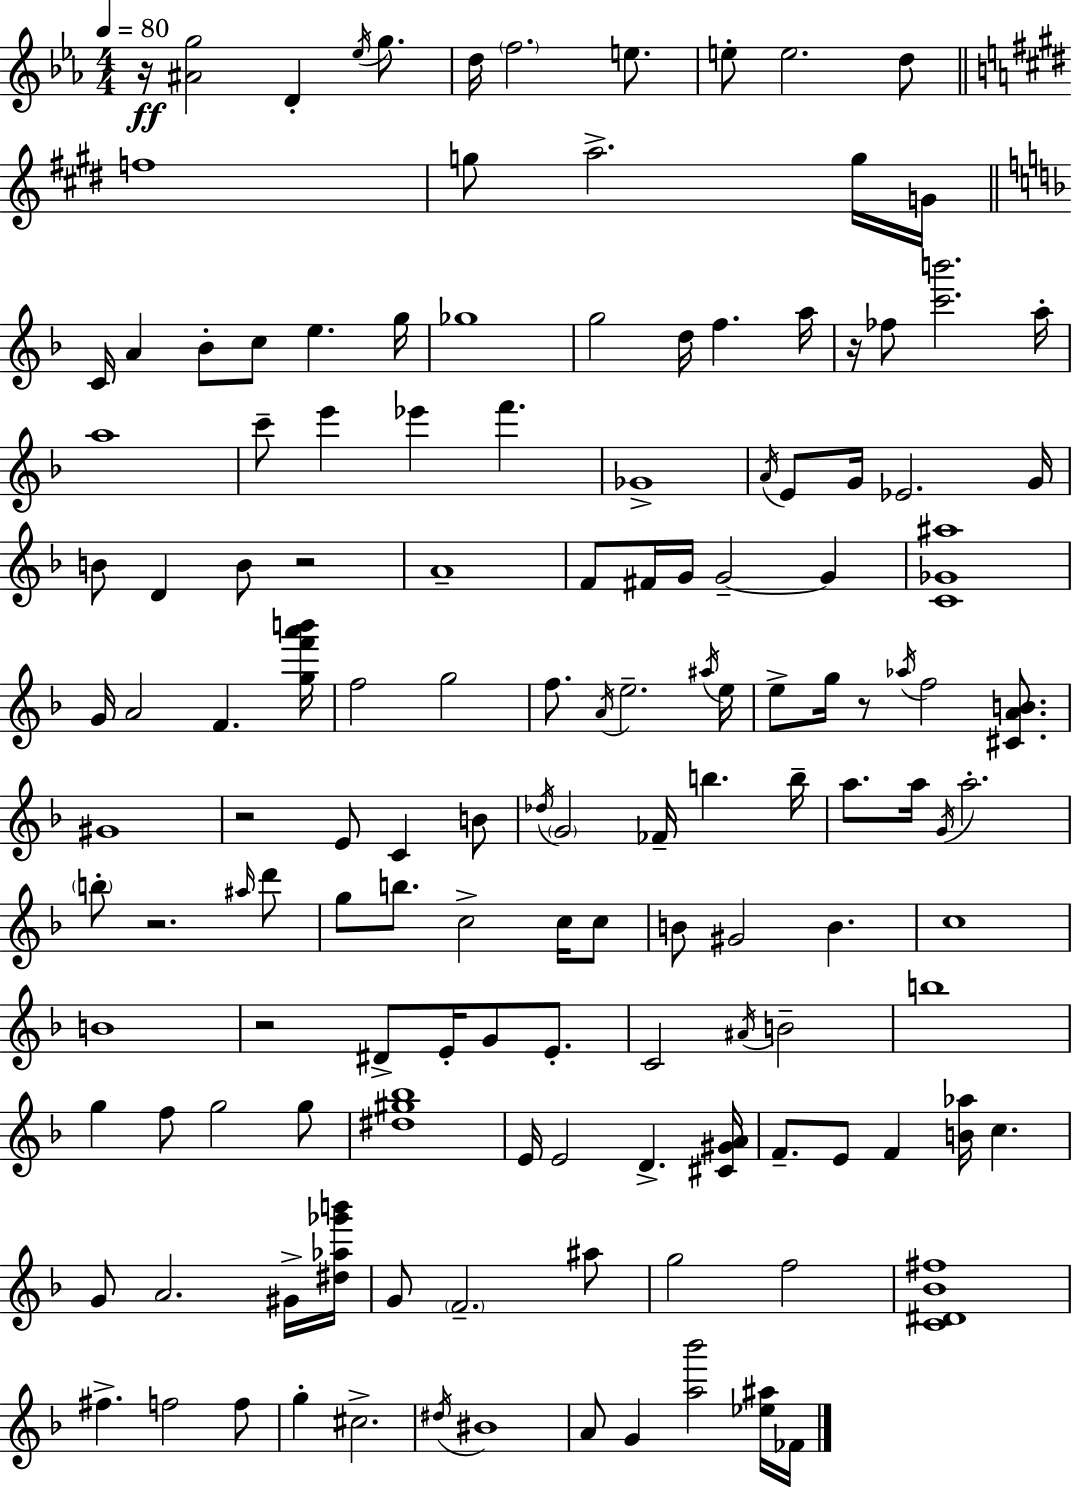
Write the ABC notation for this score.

X:1
T:
M:4/4
L:1/8
Q:1/4=80
K:Eb
!ff!z/2 [^Ag]4 .D2 {/e/2} g3/2 | d/2 f6 =e3/2 | .=e =e6 d ||
K:E
=f8 | =g !accent!a6 =g/2 =G/2 ||
K:F
C/2 A2 .B c e3 g/2 | _g8 | g4 d/2 f3 a/2 | z/2 _f [c'=b']6 .a/2 |
a8 | !tenuto!c' e'2 _e'2 f'3 | !accent!_G8 | {/A/2} E G/2 _E6 G/2 |
=B D2 =B z4 | !tenuto!A8 | F ^F/2 G/2 !tenuto!G4- G2 | [C_G^a]8 |
G/2 A4 F3 [gf'a'=b']/2 | f4 g4 | f3/2 {/A/2} !tenuto!e6 {/^a/2} e/2 | !accent!e g/2 z {/_a/2} f4 [^C=A=B]3/2 |
^G8 | z4 E C2 =B | {/_d/2} G4 !tenuto!_F/2 =b3 !tenuto!=b/2 | a3/2 a/2 {/G/2} .a6 |
.=b z6 {^a/2} d' | g =b3/2 !accent!c4 c/2 c | =B ^G4 =B3 | c8 |
=B8 | z4 !accent!^D .E/2 G .E3/2 | C4 {/^A/2} !tenuto!=B4 | =b8 |
g2 f g4 g | [^d^gb]8 | E/2 E4 !accent!D3 [^C^GA]/2 | !tenuto!F3/2 E F2 [=B_a]/2 c3 |
G A6 !accent!^G/2 [^d_a_g'=b']/2 | G !tenuto!F6 ^a | g4 f4 | [C^DB^f]8 |
!accent!^f3 =f4 =f | .g2 !accent!^c6 | {/^d/2} ^B8 | A G2 [ab']4 [_e^a]/2 _F/2 |]